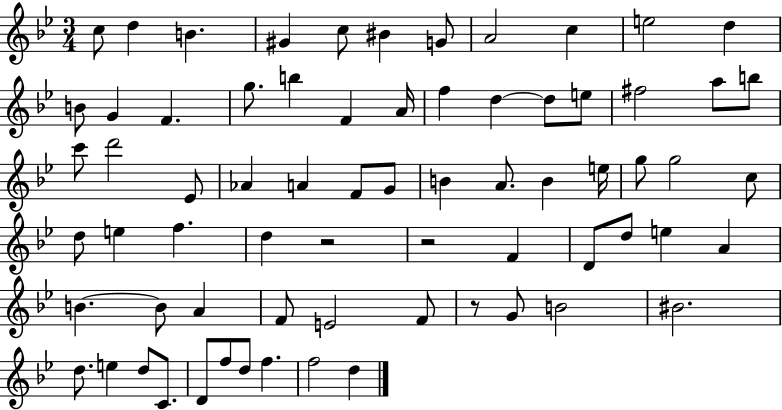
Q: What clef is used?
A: treble